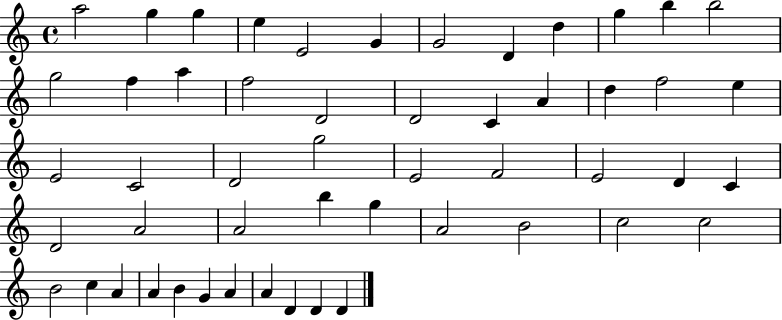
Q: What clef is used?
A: treble